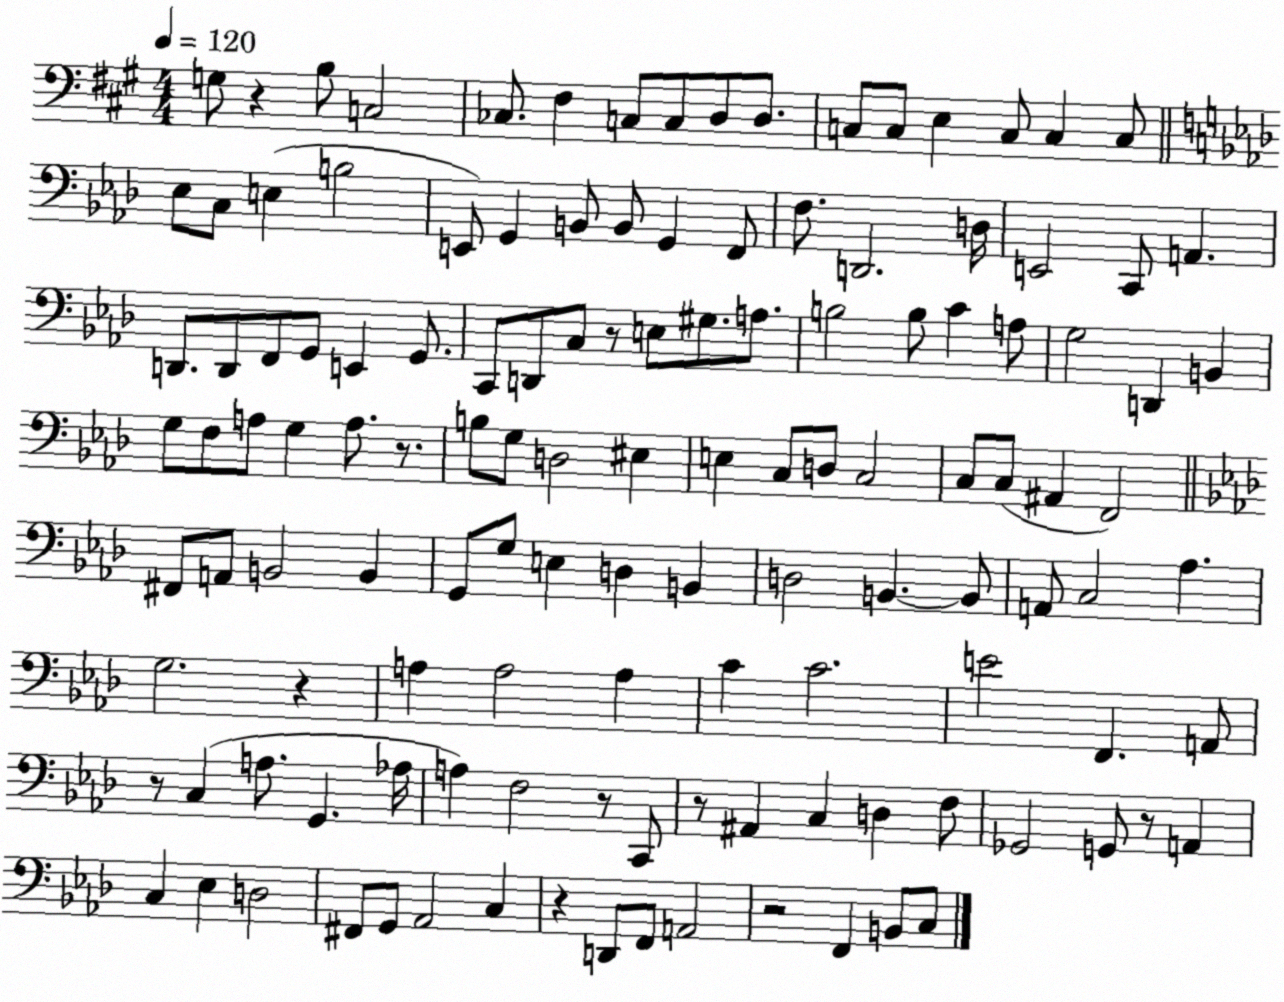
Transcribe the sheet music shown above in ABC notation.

X:1
T:
M:4/4
L:1/8
Q:1/4=120
K:A clef=bass
=G, z2 B, =C,4 | _C,3/2 F,2 =C, =C, D, D,3/2 | =C, =C, E,2 =C, =C,2 =C, ||
K:Ab clef=bass
E, C, (=E,2 =B,4 | =E,,) G,,2 =B,, =B,, G,,2 F,, | F,3/2 =D,,6 =D,/2 | =E,,4 C,, =A,,3 |
=D,,3/2 =D,, F,, G,, =E,,2 G,,3/2 | C,, =D,, C, z =E, ^G,3/2 =A,3/2 | =B,4 =B, C2 =A, | G,4 =D,,2 =B,,2 |
G, F, =A, G,2 =A,3/2 z3/2 | =B, G, =D,4 ^E,2 | =E,2 C, =D, C,4 | C, (C, ^A,,2 F,,4) ||
K:Fm clef=bass
^F,, =A,, =B,,4 =B,,2 | G,, G, =E,2 =D,2 =B,,2 | =D,4 =B,,3- =B,, | =A,, C,4 _A,3 |
G,6 z2 | =A,2 =A,4 =A,2 | C2 C6 | =E4 F,,3 =A,, |
z (C,2 =A,3/2 G,,3 _A,/2 | =A,2) F,4 z C,, | z ^A,,2 C,2 =D,2 F, | _G,,4 =G,, z =A,,2 |
C,2 E,2 =D,4 | ^F,, G,, A,,4 C,2 | z2 =D,, F,, =A,,4 | z4 F,,2 =B,, C, |]